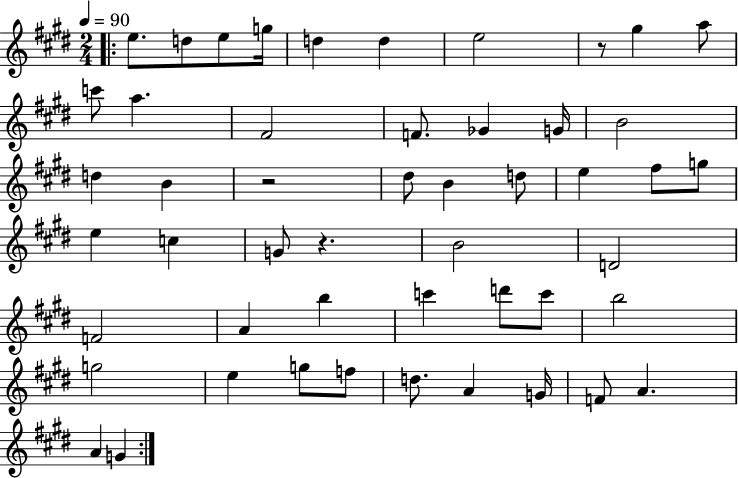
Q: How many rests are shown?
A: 3